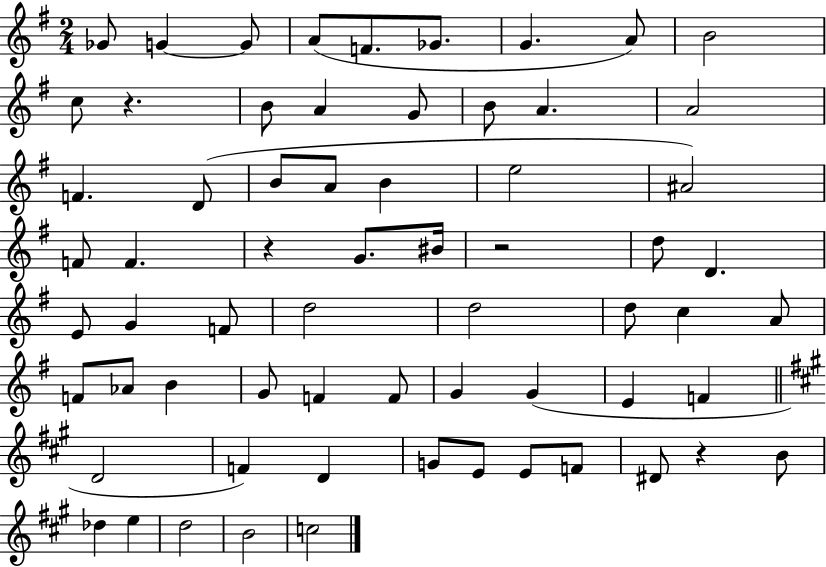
{
  \clef treble
  \numericTimeSignature
  \time 2/4
  \key g \major
  ges'8 g'4~ g'8 | a'8( f'8. ges'8. | g'4. a'8) | b'2 | \break c''8 r4. | b'8 a'4 g'8 | b'8 a'4. | a'2 | \break f'4. d'8( | b'8 a'8 b'4 | e''2 | ais'2) | \break f'8 f'4. | r4 g'8. bis'16 | r2 | d''8 d'4. | \break e'8 g'4 f'8 | d''2 | d''2 | d''8 c''4 a'8 | \break f'8 aes'8 b'4 | g'8 f'4 f'8 | g'4 g'4( | e'4 f'4 | \break \bar "||" \break \key a \major d'2 | f'4) d'4 | g'8 e'8 e'8 f'8 | dis'8 r4 b'8 | \break des''4 e''4 | d''2 | b'2 | c''2 | \break \bar "|."
}